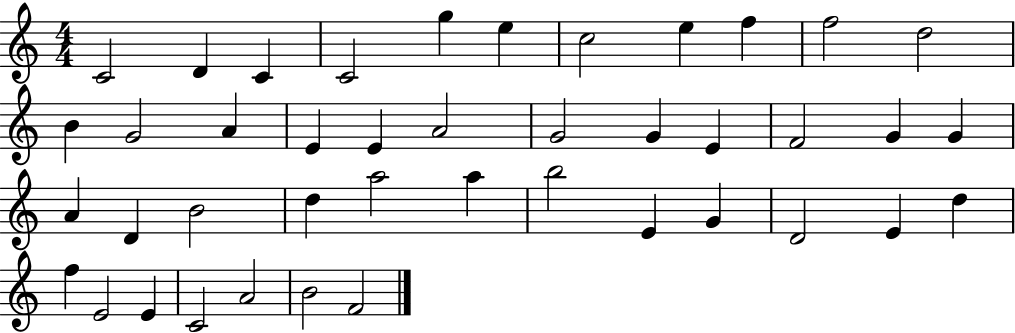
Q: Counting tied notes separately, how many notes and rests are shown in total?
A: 42